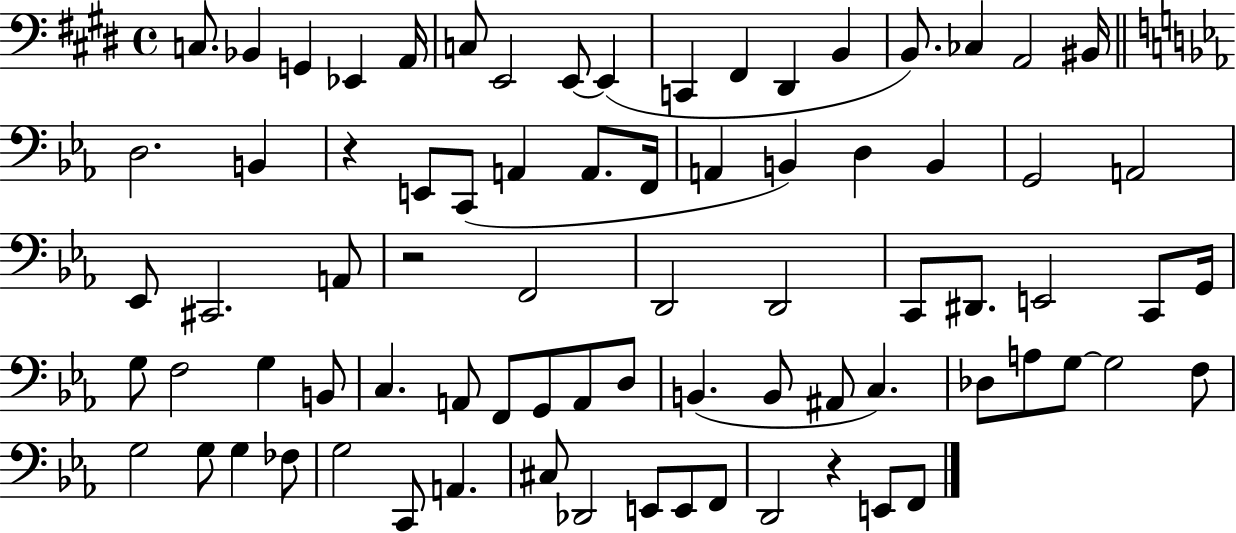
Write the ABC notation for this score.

X:1
T:
M:C
L:1/8
K:E clef=bass
=C,3/2 _B,,2 =G,,2 _E,,2 A,,/2 | =C, E,,4 E,,- (E,,2 | =C,,2 F,,2 D,,2 B,,2 | B,,3/2) _C,2 A,,4 ^B,,/2 ||
K:Eb clef=bass
D,6 =B,,2 | z2 =E,, (C,, =A,,2 =A,,3/2 F,,/2 | =A,,2 =B,,2) D,2 =B,,2 | G,,4 =A,,4 |
E,, ^C,,6 =A,, | z4 F,,4 | D,,4 D,,4 | C,, ^D,,3/2 =E,,4 C,, G,,/2 |
G, F,4 G,2 =B,, | C,3 =A,, F,, G,, =A,, D, | (=B,,3 =B,, ^A,, C,3) | _D, =A, G,- G,4 F, |
G,4 G, G,2 _F, | G,4 C,, =A,,3 | ^C, _D,,4 =E,, =E,, F,, | D,,4 z2 =E,, F,, |]